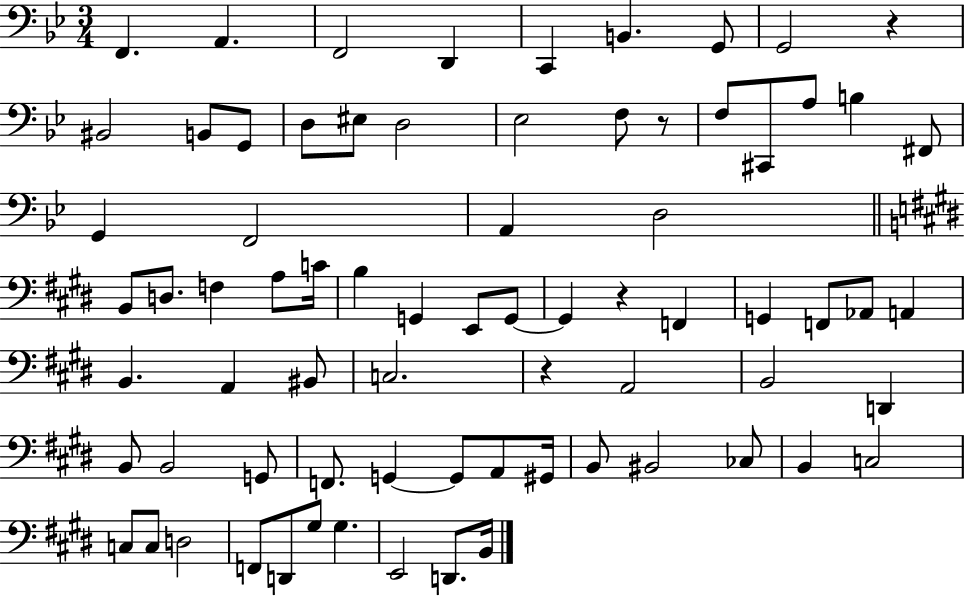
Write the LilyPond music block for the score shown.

{
  \clef bass
  \numericTimeSignature
  \time 3/4
  \key bes \major
  f,4. a,4. | f,2 d,4 | c,4 b,4. g,8 | g,2 r4 | \break bis,2 b,8 g,8 | d8 eis8 d2 | ees2 f8 r8 | f8 cis,8 a8 b4 fis,8 | \break g,4 f,2 | a,4 d2 | \bar "||" \break \key e \major b,8 d8. f4 a8 c'16 | b4 g,4 e,8 g,8~ | g,4 r4 f,4 | g,4 f,8 aes,8 a,4 | \break b,4. a,4 bis,8 | c2. | r4 a,2 | b,2 d,4 | \break b,8 b,2 g,8 | f,8. g,4~ g,8 a,8 gis,16 | b,8 bis,2 ces8 | b,4 c2 | \break c8 c8 d2 | f,8 d,8 gis8 gis4. | e,2 d,8. b,16 | \bar "|."
}